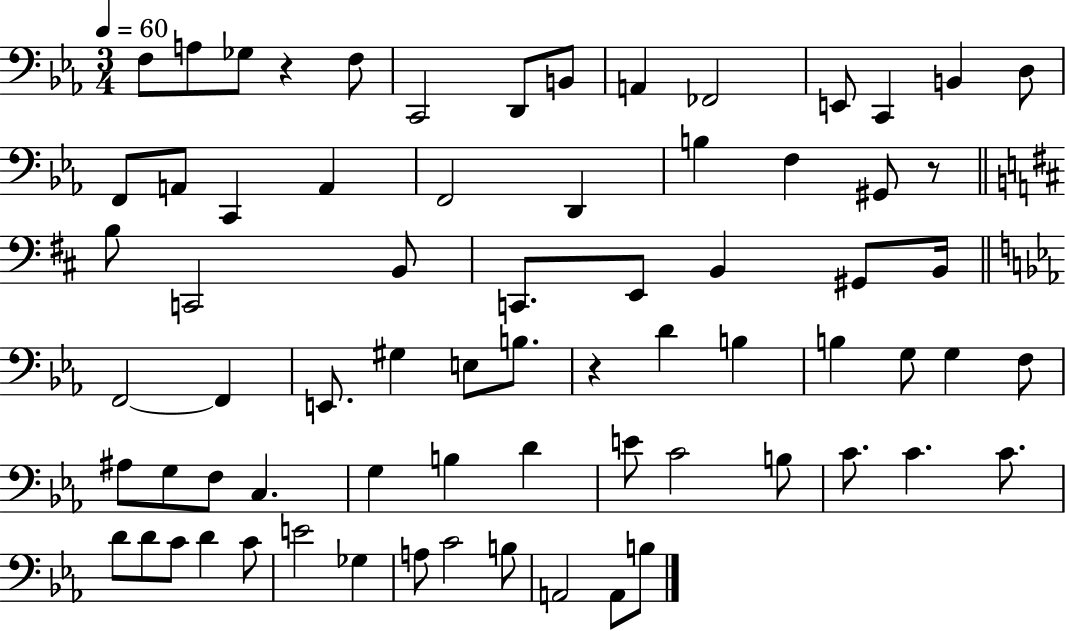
{
  \clef bass
  \numericTimeSignature
  \time 3/4
  \key ees \major
  \tempo 4 = 60
  f8 a8 ges8 r4 f8 | c,2 d,8 b,8 | a,4 fes,2 | e,8 c,4 b,4 d8 | \break f,8 a,8 c,4 a,4 | f,2 d,4 | b4 f4 gis,8 r8 | \bar "||" \break \key d \major b8 c,2 b,8 | c,8. e,8 b,4 gis,8 b,16 | \bar "||" \break \key c \minor f,2~ f,4 | e,8. gis4 e8 b8. | r4 d'4 b4 | b4 g8 g4 f8 | \break ais8 g8 f8 c4. | g4 b4 d'4 | e'8 c'2 b8 | c'8. c'4. c'8. | \break d'8 d'8 c'8 d'4 c'8 | e'2 ges4 | a8 c'2 b8 | a,2 a,8 b8 | \break \bar "|."
}